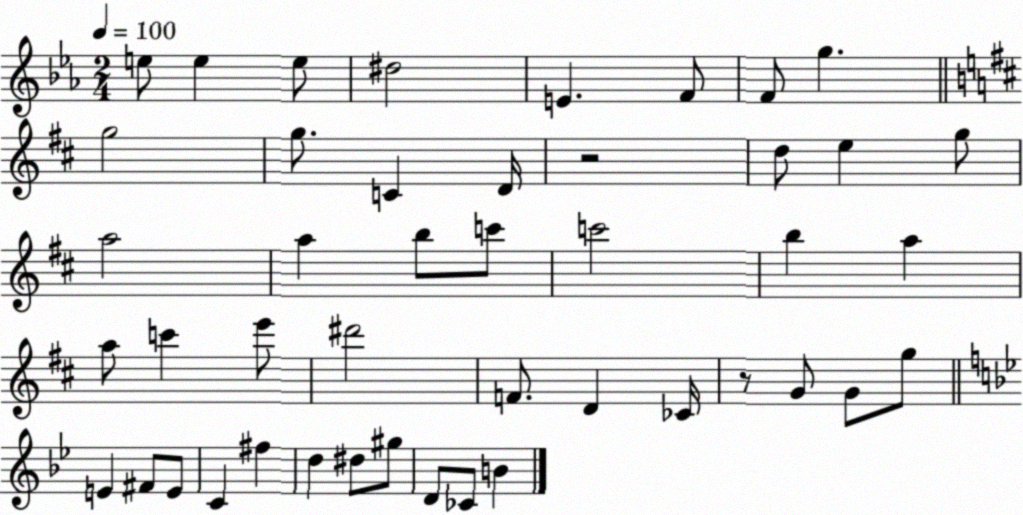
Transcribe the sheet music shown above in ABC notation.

X:1
T:
M:2/4
L:1/8
Q:1/4=100
K:Eb
=e =e2 =e | ^d4 | =E3 F | F g3 ||
K:D
g4 | g3/2 =C2 D/2 | z4 | d e2 g |
a4 | a2 b =c' | =c'4 | b2 a2 |
a =c'2 e' | ^d'4 | =F3/2 D2 _C/2 | z G G g ||
K:Bb
=E2 ^F =E | C2 ^f2 | d2 ^d ^g | D _C =B2 |]